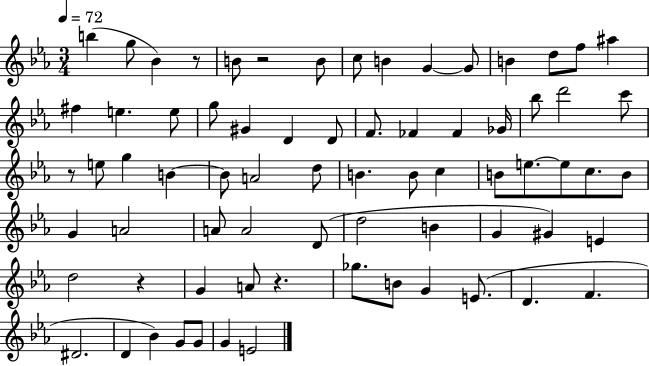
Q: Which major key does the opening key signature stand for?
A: Eb major